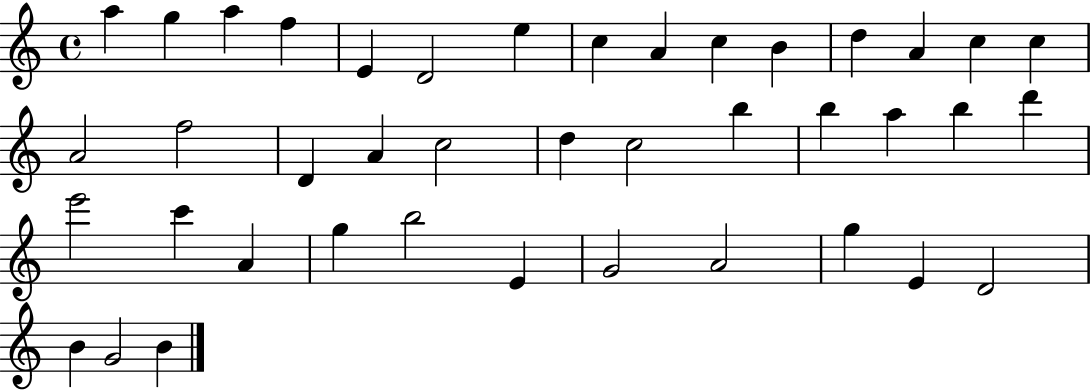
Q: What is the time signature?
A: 4/4